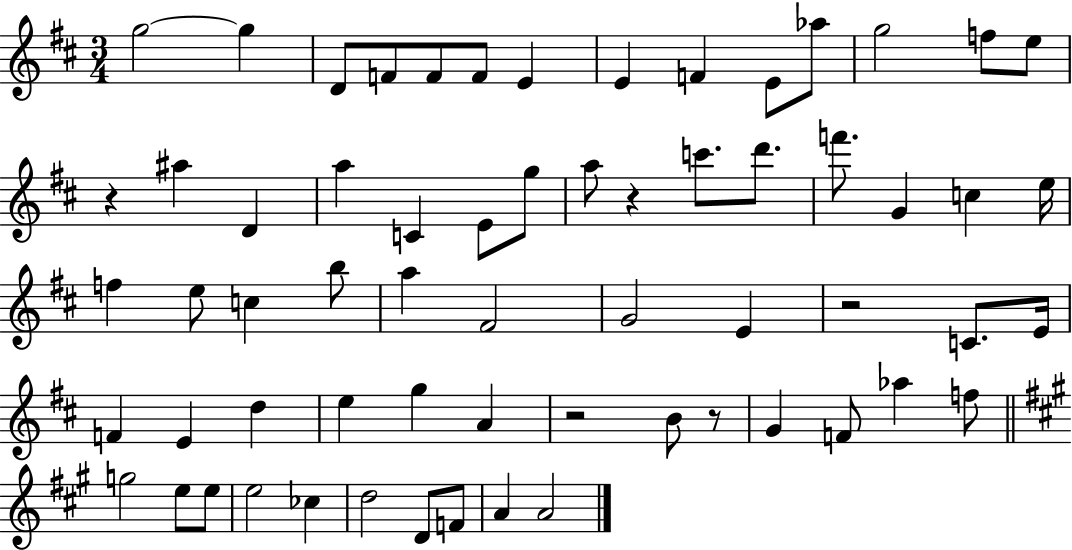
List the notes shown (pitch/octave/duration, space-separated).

G5/h G5/q D4/e F4/e F4/e F4/e E4/q E4/q F4/q E4/e Ab5/e G5/h F5/e E5/e R/q A#5/q D4/q A5/q C4/q E4/e G5/e A5/e R/q C6/e. D6/e. F6/e. G4/q C5/q E5/s F5/q E5/e C5/q B5/e A5/q F#4/h G4/h E4/q R/h C4/e. E4/s F4/q E4/q D5/q E5/q G5/q A4/q R/h B4/e R/e G4/q F4/e Ab5/q F5/e G5/h E5/e E5/e E5/h Cb5/q D5/h D4/e F4/e A4/q A4/h